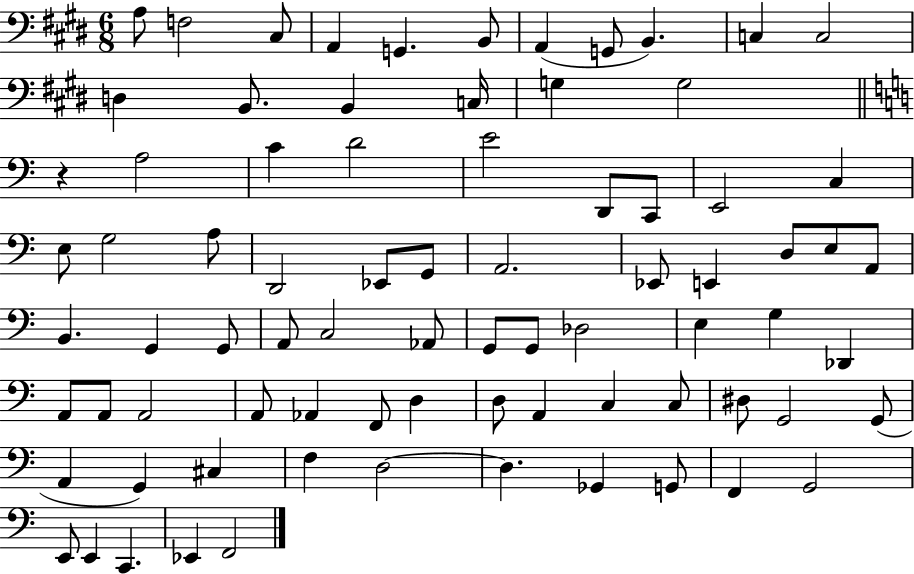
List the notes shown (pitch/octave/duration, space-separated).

A3/e F3/h C#3/e A2/q G2/q. B2/e A2/q G2/e B2/q. C3/q C3/h D3/q B2/e. B2/q C3/s G3/q G3/h R/q A3/h C4/q D4/h E4/h D2/e C2/e E2/h C3/q E3/e G3/h A3/e D2/h Eb2/e G2/e A2/h. Eb2/e E2/q D3/e E3/e A2/e B2/q. G2/q G2/e A2/e C3/h Ab2/e G2/e G2/e Db3/h E3/q G3/q Db2/q A2/e A2/e A2/h A2/e Ab2/q F2/e D3/q D3/e A2/q C3/q C3/e D#3/e G2/h G2/e A2/q G2/q C#3/q F3/q D3/h D3/q. Gb2/q G2/e F2/q G2/h E2/e E2/q C2/q. Eb2/q F2/h